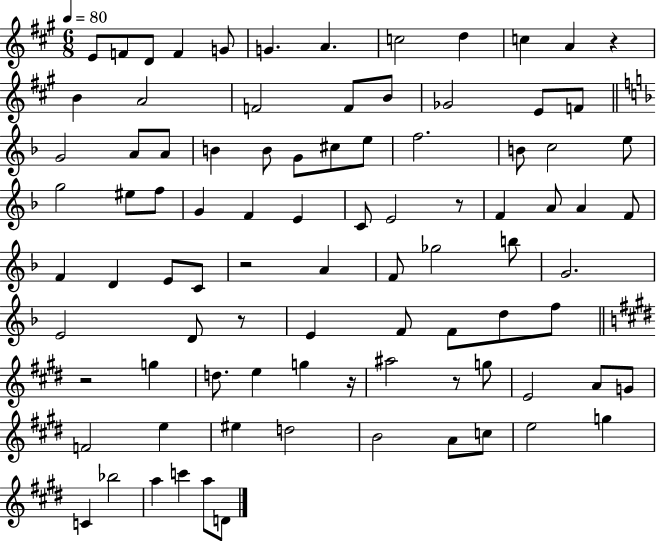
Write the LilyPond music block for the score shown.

{
  \clef treble
  \numericTimeSignature
  \time 6/8
  \key a \major
  \tempo 4 = 80
  e'8 f'8 d'8 f'4 g'8 | g'4. a'4. | c''2 d''4 | c''4 a'4 r4 | \break b'4 a'2 | f'2 f'8 b'8 | ges'2 e'8 f'8 | \bar "||" \break \key f \major g'2 a'8 a'8 | b'4 b'8 g'8 cis''8 e''8 | f''2. | b'8 c''2 e''8 | \break g''2 eis''8 f''8 | g'4 f'4 e'4 | c'8 e'2 r8 | f'4 a'8 a'4 f'8 | \break f'4 d'4 e'8 c'8 | r2 a'4 | f'8 ges''2 b''8 | g'2. | \break e'2 d'8 r8 | e'4 f'8 f'8 d''8 f''8 | \bar "||" \break \key e \major r2 g''4 | d''8. e''4 g''4 r16 | ais''2 r8 g''8 | e'2 a'8 g'8 | \break f'2 e''4 | eis''4 d''2 | b'2 a'8 c''8 | e''2 g''4 | \break c'4 bes''2 | a''4 c'''4 a''8 d'8 | \bar "|."
}